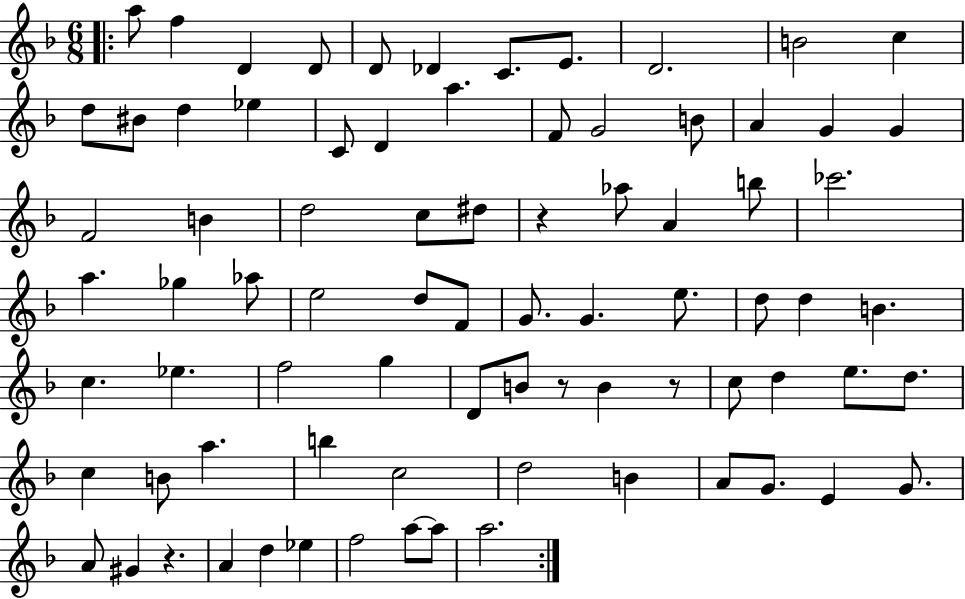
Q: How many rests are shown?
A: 4